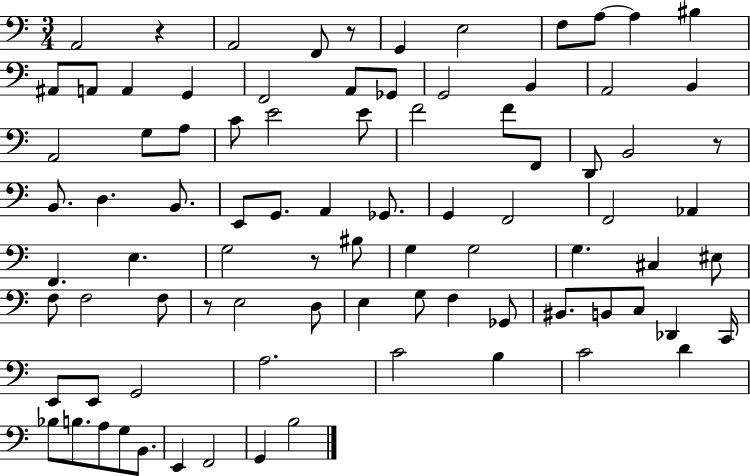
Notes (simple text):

A2/h R/q A2/h F2/e R/e G2/q E3/h F3/e A3/e A3/q B#3/q A#2/e A2/e A2/q G2/q F2/h A2/e Gb2/e G2/h B2/q A2/h B2/q A2/h G3/e A3/e C4/e E4/h E4/e F4/h F4/e F2/e D2/e B2/h R/e B2/e. D3/q. B2/e. E2/e G2/e. A2/q Gb2/e. G2/q F2/h F2/h Ab2/q F2/q. E3/q. G3/h R/e B#3/e G3/q G3/h G3/q. C#3/q E#3/e F3/e F3/h F3/e R/e E3/h D3/e E3/q G3/e F3/q Gb2/e B#2/e. B2/e C3/e Db2/q C2/s E2/e E2/e G2/h A3/h. C4/h B3/q C4/h D4/q Bb3/e B3/e. A3/e G3/e B2/e. E2/q F2/h G2/q B3/h